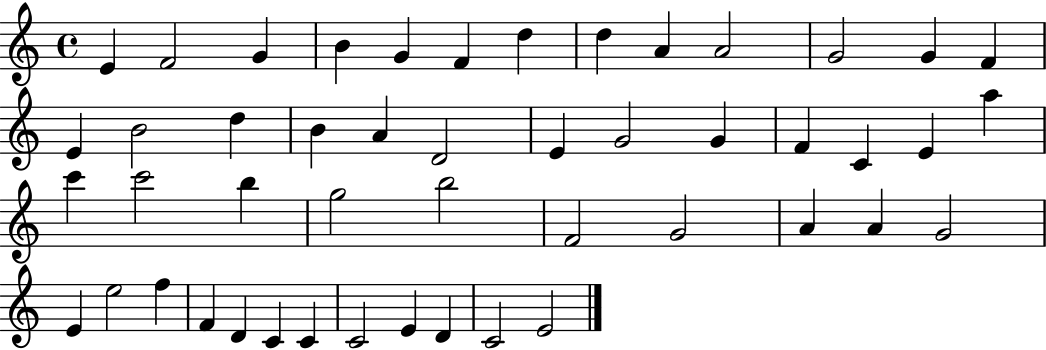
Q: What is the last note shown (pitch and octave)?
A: E4